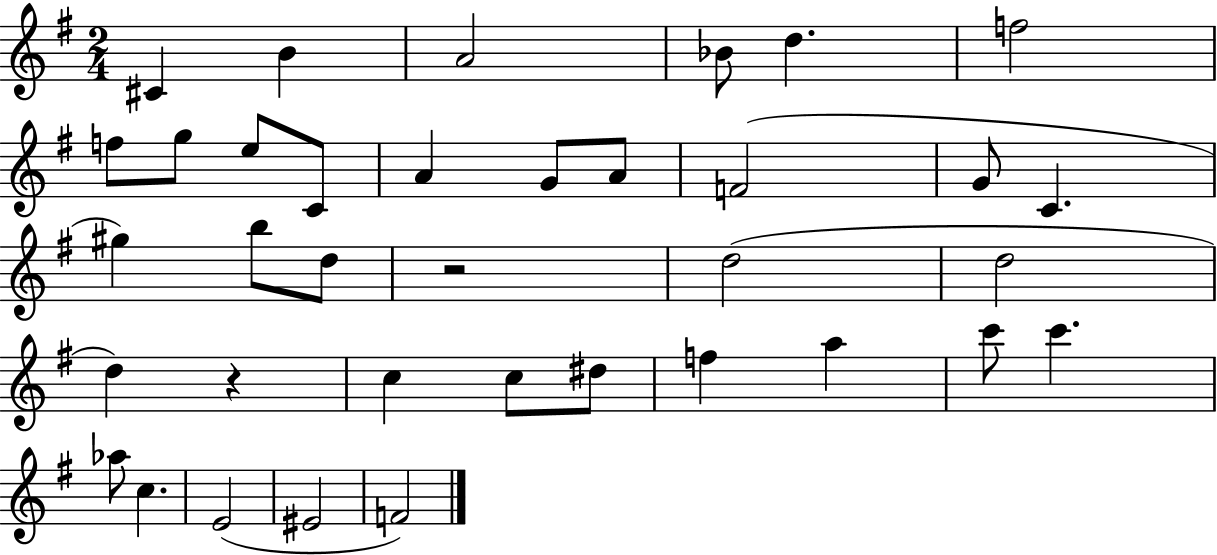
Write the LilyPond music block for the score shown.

{
  \clef treble
  \numericTimeSignature
  \time 2/4
  \key g \major
  cis'4 b'4 | a'2 | bes'8 d''4. | f''2 | \break f''8 g''8 e''8 c'8 | a'4 g'8 a'8 | f'2( | g'8 c'4. | \break gis''4) b''8 d''8 | r2 | d''2( | d''2 | \break d''4) r4 | c''4 c''8 dis''8 | f''4 a''4 | c'''8 c'''4. | \break aes''8 c''4. | e'2( | eis'2 | f'2) | \break \bar "|."
}